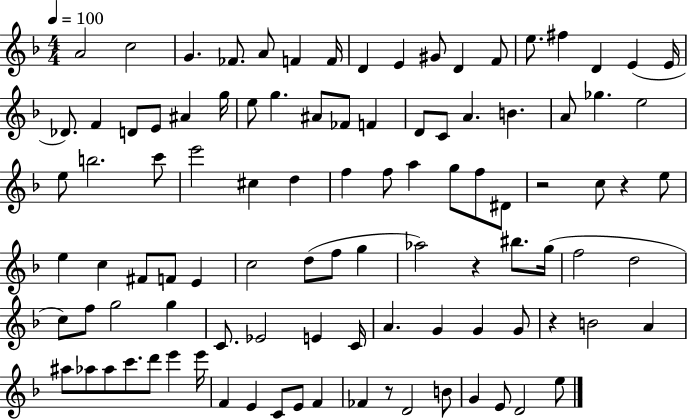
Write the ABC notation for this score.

X:1
T:
M:4/4
L:1/8
Q:1/4=100
K:F
A4 c4 | G3 _F3/2 A =F2 =F/2 | D2 E2 ^G D2 F | e3/2 ^f2 D2 (E2 E/2 |
_D3/2) F2 =D E ^A2 g/2 | e g3 ^A _F =F2 | D C A3 =B3 | A _g3 e4 |
e =b6 c' | e'4 ^c2 d2 | f2 f a2 g f ^D | z4 c z2 e |
e2 c2 ^F =F E2 | c4 (d f g2 | _a4) z2 ^b3/2 (g/2 | f4 d4 |
c) f g4 g2 | C3/2 _E4 =E2 C/2 | A3 G2 G2 G | z2 =B4 A2 |
^a _a _a c'3/2 d' e'2 e'/2 | F2 E2 C E F2 | _F2 z D4 =B | G2 E D4 e |]